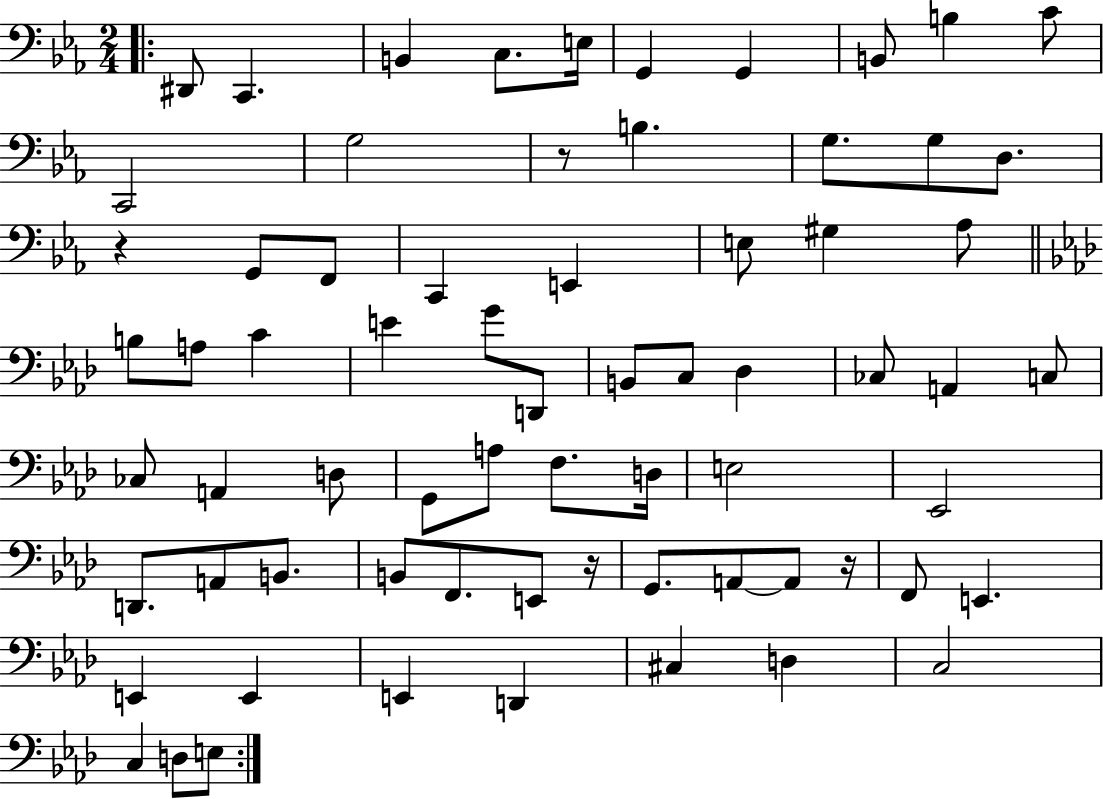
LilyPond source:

{
  \clef bass
  \numericTimeSignature
  \time 2/4
  \key ees \major
  \repeat volta 2 { \bar ".|:" dis,8 c,4. | b,4 c8. e16 | g,4 g,4 | b,8 b4 c'8 | \break c,2 | g2 | r8 b4. | g8. g8 d8. | \break r4 g,8 f,8 | c,4 e,4 | e8 gis4 aes8 | \bar "||" \break \key aes \major b8 a8 c'4 | e'4 g'8 d,8 | b,8 c8 des4 | ces8 a,4 c8 | \break ces8 a,4 d8 | g,8 a8 f8. d16 | e2 | ees,2 | \break d,8. a,8 b,8. | b,8 f,8. e,8 r16 | g,8. a,8~ a,8 r16 | f,8 e,4. | \break e,4 e,4 | e,4 d,4 | cis4 d4 | c2 | \break c4 d8 e8 | }
}